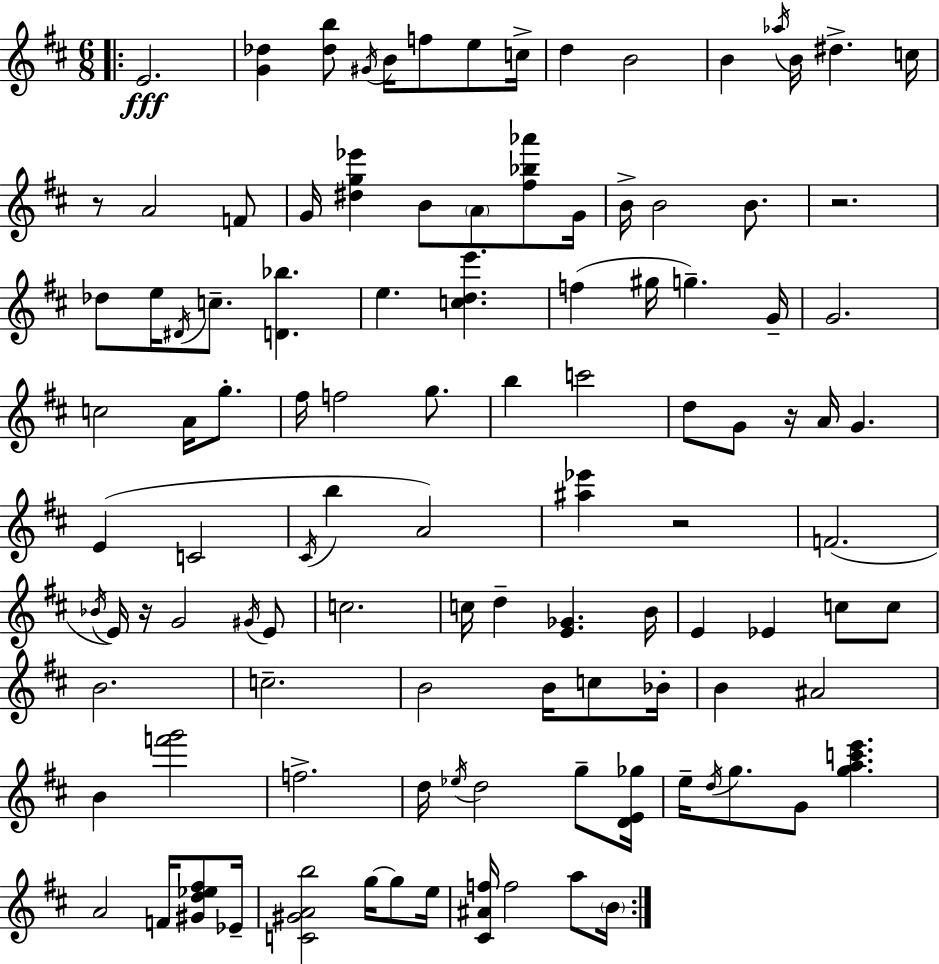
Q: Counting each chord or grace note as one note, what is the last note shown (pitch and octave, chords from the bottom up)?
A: B4